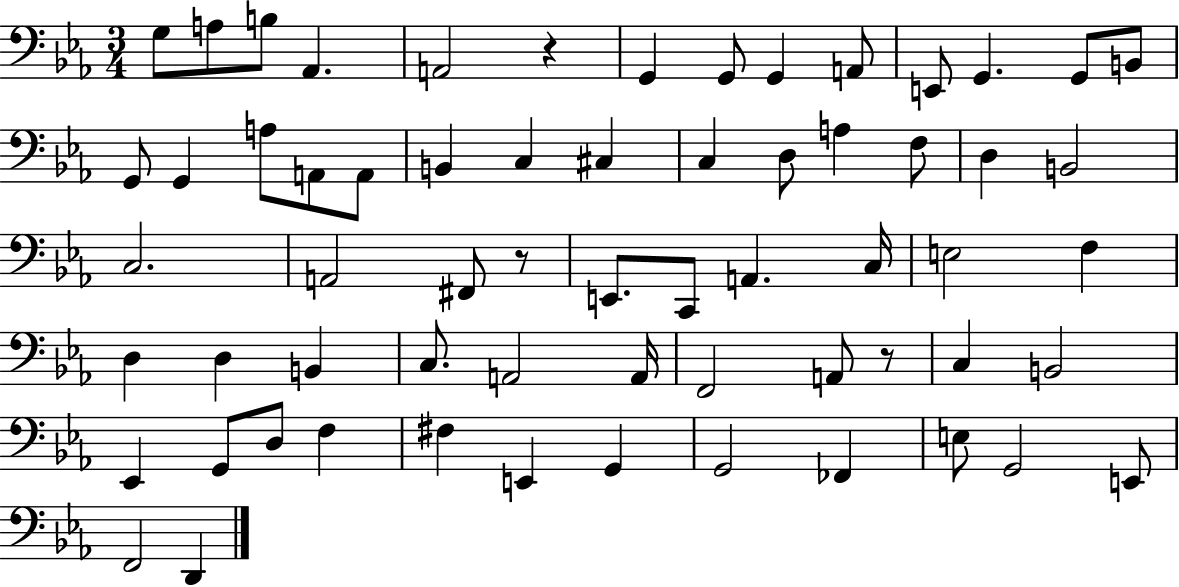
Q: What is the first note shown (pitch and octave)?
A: G3